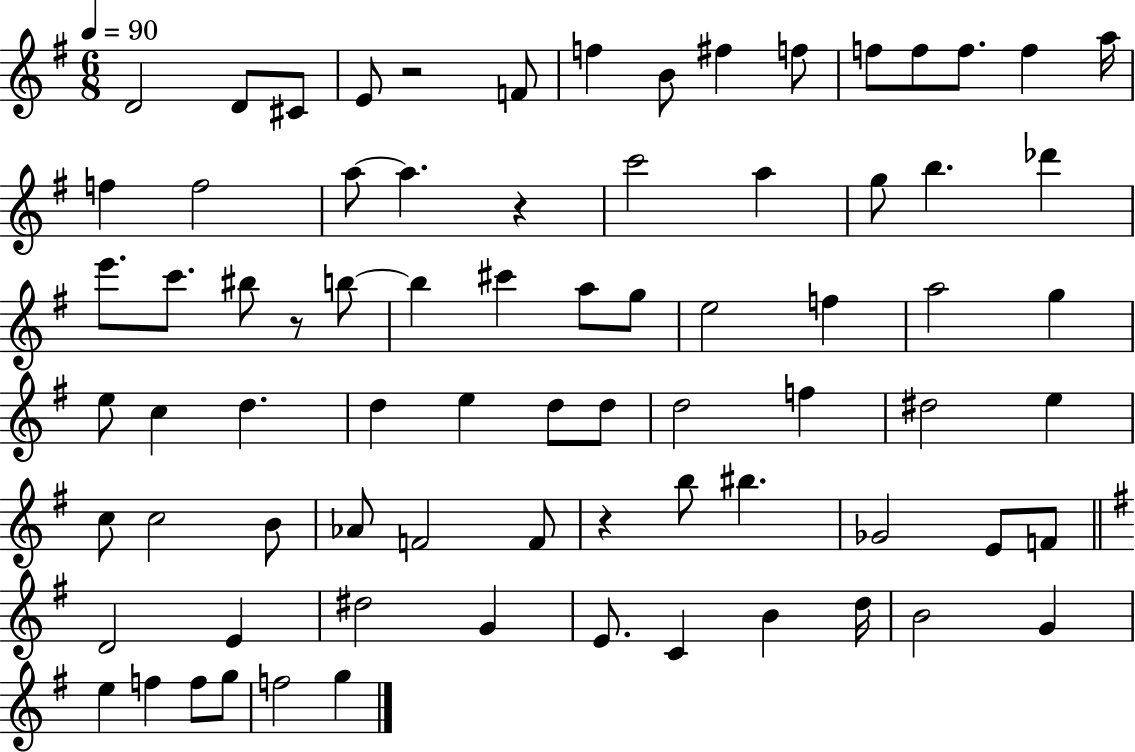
D4/h D4/e C#4/e E4/e R/h F4/e F5/q B4/e F#5/q F5/e F5/e F5/e F5/e. F5/q A5/s F5/q F5/h A5/e A5/q. R/q C6/h A5/q G5/e B5/q. Db6/q E6/e. C6/e. B#5/e R/e B5/e B5/q C#6/q A5/e G5/e E5/h F5/q A5/h G5/q E5/e C5/q D5/q. D5/q E5/q D5/e D5/e D5/h F5/q D#5/h E5/q C5/e C5/h B4/e Ab4/e F4/h F4/e R/q B5/e B#5/q. Gb4/h E4/e F4/e D4/h E4/q D#5/h G4/q E4/e. C4/q B4/q D5/s B4/h G4/q E5/q F5/q F5/e G5/e F5/h G5/q